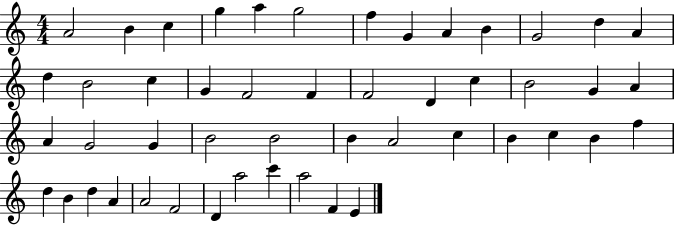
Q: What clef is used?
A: treble